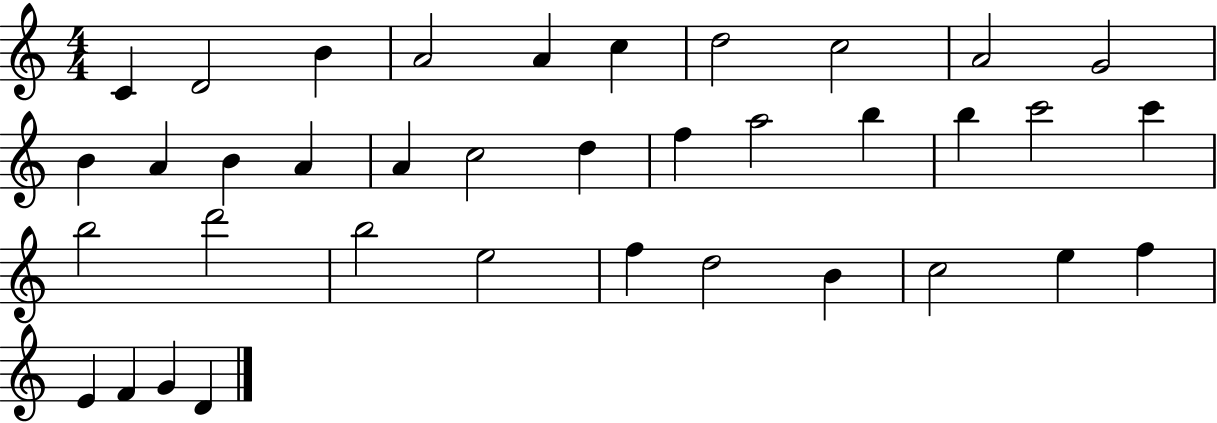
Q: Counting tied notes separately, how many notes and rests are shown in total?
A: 37